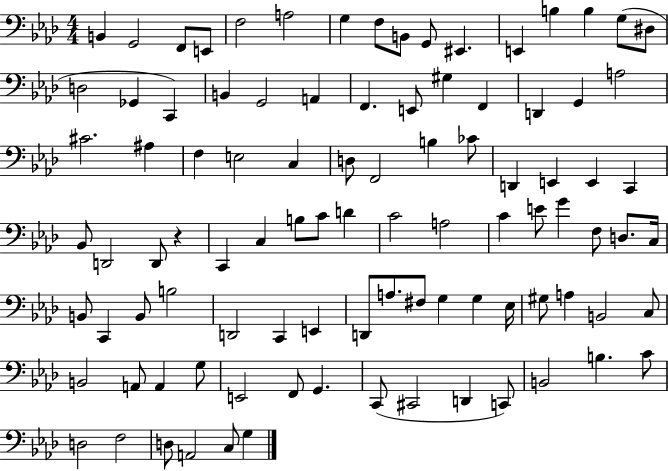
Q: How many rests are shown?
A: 1